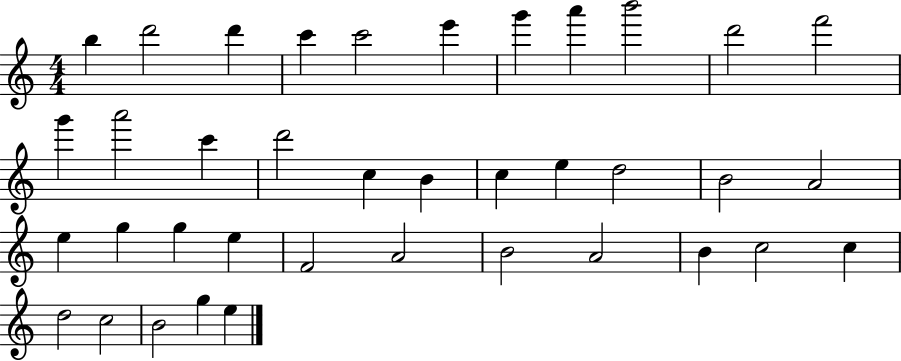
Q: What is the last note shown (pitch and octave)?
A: E5